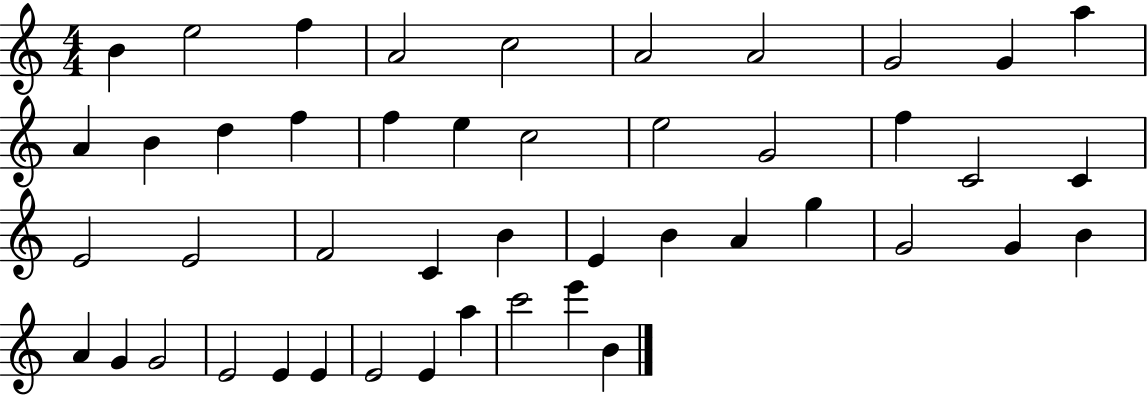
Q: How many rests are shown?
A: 0